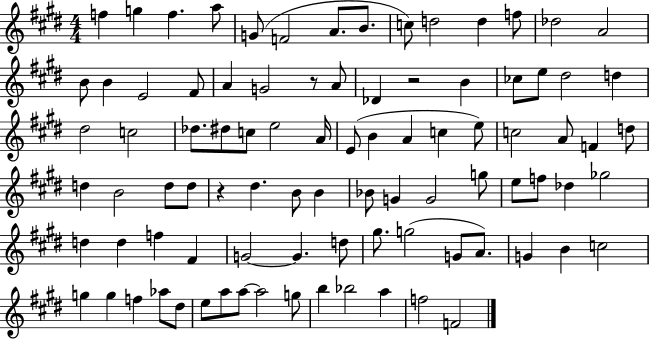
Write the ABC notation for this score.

X:1
T:
M:4/4
L:1/8
K:E
=f2 =g2 =f3 a | (=G =F4 A3/2 B3/2 | =c) =d4 =d2 =f | _d4 A4 |
B B2 E4 F | A2 =G4 z A | _D2 z4 B2 | _c e d4 =d2 |
d4 =c4 | _d3/2 ^d =c e4 A/2 | (E B2 A2 =c2 e) | =c4 A =F2 =d |
=d2 B4 =d =d | z2 d3 B B2 | _B =G2 =G4 =g | e =f _d2 _g4 |
=d2 =d2 =f2 ^F2 | =G4- =G3 =d | g3/2 (=g4 =G A3/2) | =G2 B2 =c4 |
=g2 =g2 =f2 _a d | e a a- a4 =g | b2 _b4 a2 | =f4 =F4 |]